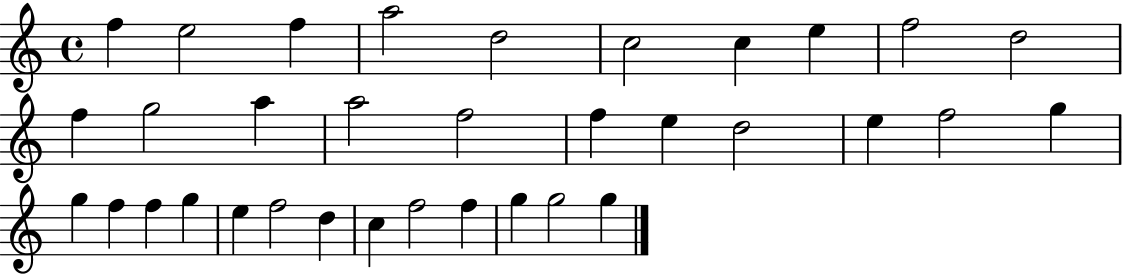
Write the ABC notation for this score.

X:1
T:
M:C
L:1/8
K:C
f2 e4 f2 | a4 d4 | c4 c2 e2 | f4 d4 |
f2 g4 a2 | a4 f4 | f2 e2 d4 | e2 f4 g2 |
g2 f2 f2 g2 | e2 f4 d2 | c2 f4 f2 | g2 g4 g2 |]